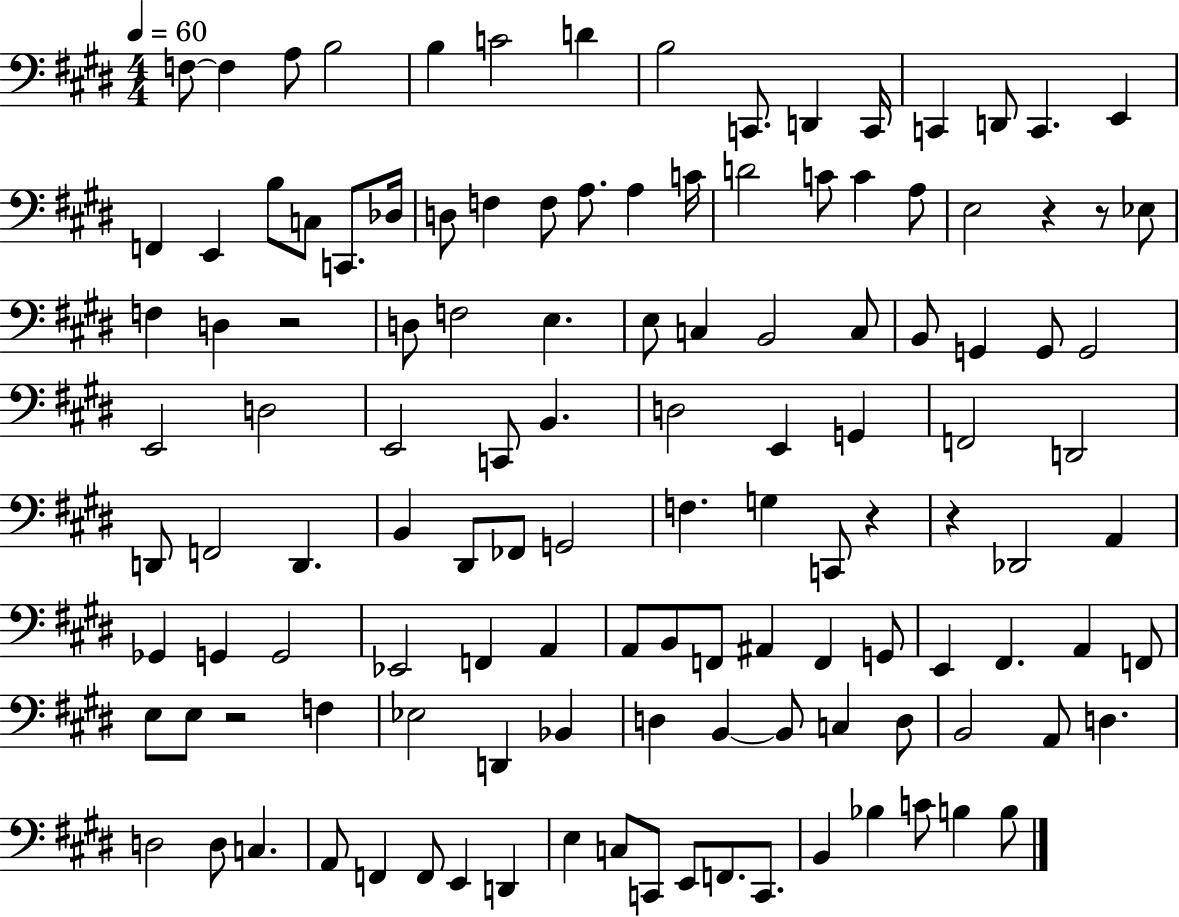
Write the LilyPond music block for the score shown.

{
  \clef bass
  \numericTimeSignature
  \time 4/4
  \key e \major
  \tempo 4 = 60
  f8~ f4 a8 b2 | b4 c'2 d'4 | b2 c,8. d,4 c,16 | c,4 d,8 c,4. e,4 | \break f,4 e,4 b8 c8 c,8. des16 | d8 f4 f8 a8. a4 c'16 | d'2 c'8 c'4 a8 | e2 r4 r8 ees8 | \break f4 d4 r2 | d8 f2 e4. | e8 c4 b,2 c8 | b,8 g,4 g,8 g,2 | \break e,2 d2 | e,2 c,8 b,4. | d2 e,4 g,4 | f,2 d,2 | \break d,8 f,2 d,4. | b,4 dis,8 fes,8 g,2 | f4. g4 c,8 r4 | r4 des,2 a,4 | \break ges,4 g,4 g,2 | ees,2 f,4 a,4 | a,8 b,8 f,8 ais,4 f,4 g,8 | e,4 fis,4. a,4 f,8 | \break e8 e8 r2 f4 | ees2 d,4 bes,4 | d4 b,4~ b,8 c4 d8 | b,2 a,8 d4. | \break d2 d8 c4. | a,8 f,4 f,8 e,4 d,4 | e4 c8 c,8 e,8 f,8. c,8. | b,4 bes4 c'8 b4 b8 | \break \bar "|."
}